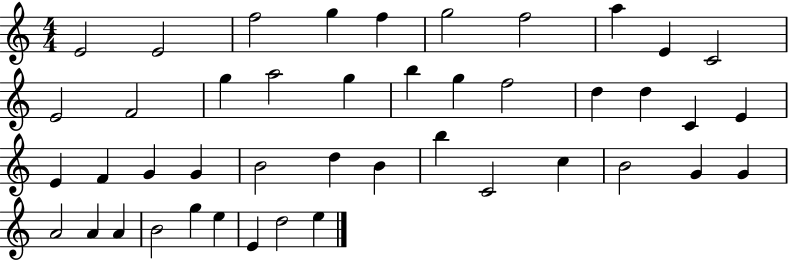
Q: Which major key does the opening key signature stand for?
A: C major